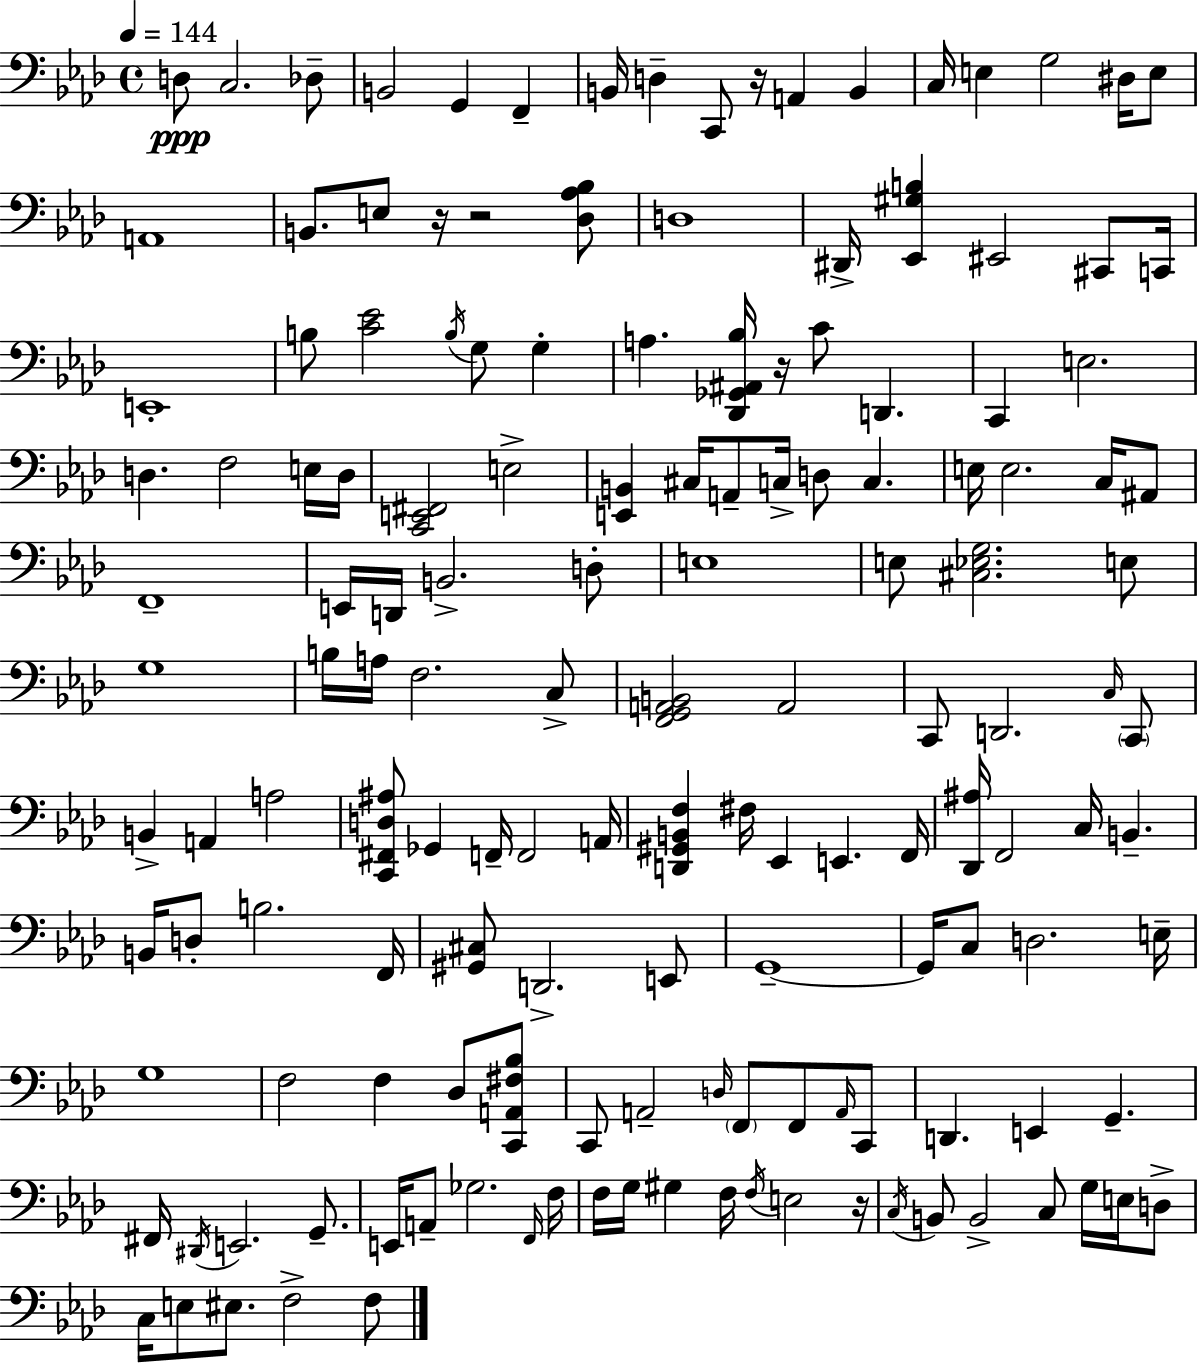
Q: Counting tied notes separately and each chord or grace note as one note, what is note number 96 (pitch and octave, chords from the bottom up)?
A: [G#2,C#3]